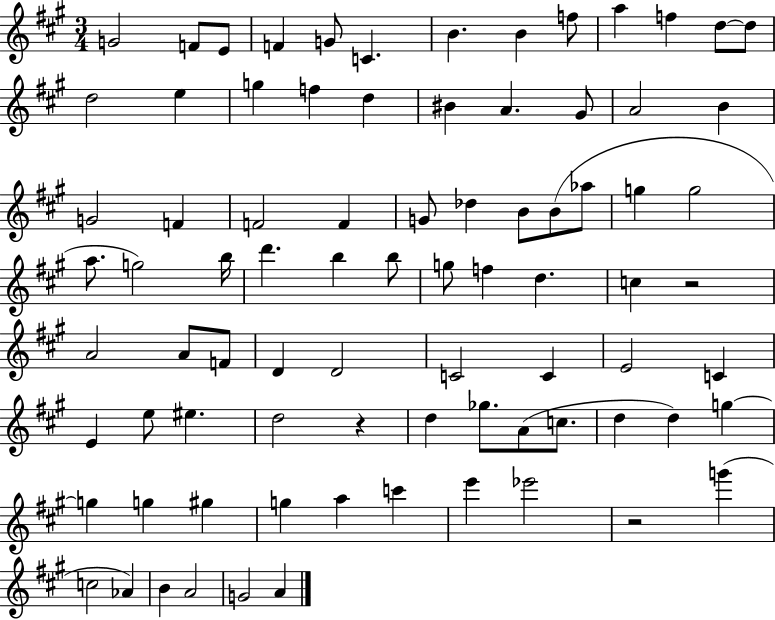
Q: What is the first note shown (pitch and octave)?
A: G4